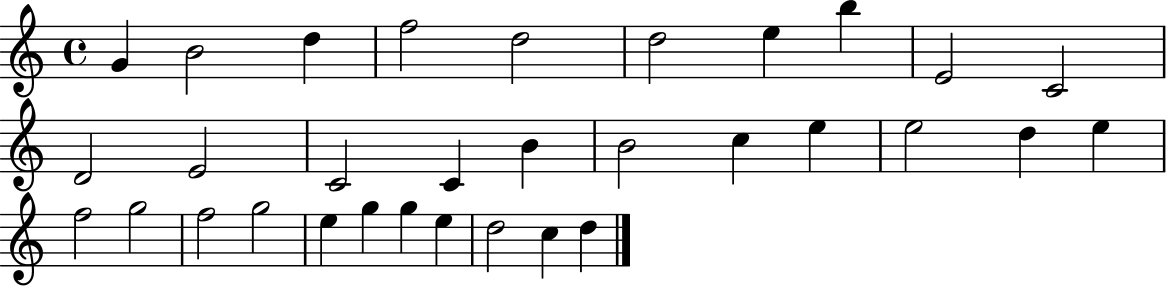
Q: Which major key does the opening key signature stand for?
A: C major